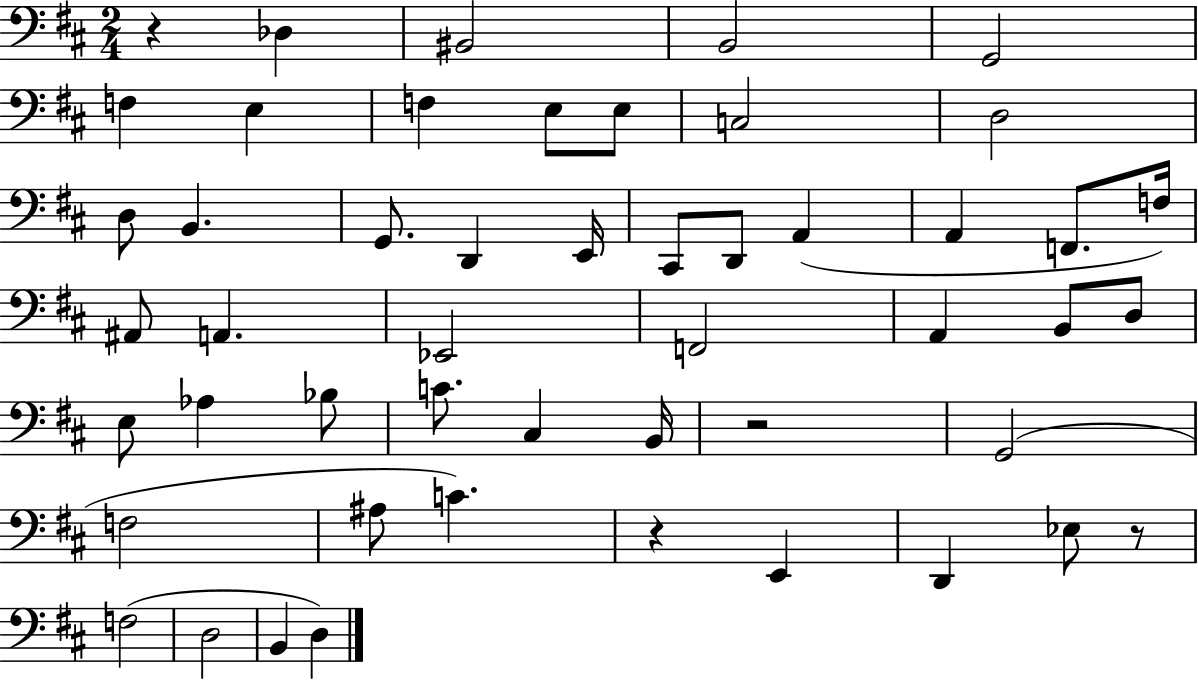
{
  \clef bass
  \numericTimeSignature
  \time 2/4
  \key d \major
  r4 des4 | bis,2 | b,2 | g,2 | \break f4 e4 | f4 e8 e8 | c2 | d2 | \break d8 b,4. | g,8. d,4 e,16 | cis,8 d,8 a,4( | a,4 f,8. f16) | \break ais,8 a,4. | ees,2 | f,2 | a,4 b,8 d8 | \break e8 aes4 bes8 | c'8. cis4 b,16 | r2 | g,2( | \break f2 | ais8 c'4.) | r4 e,4 | d,4 ees8 r8 | \break f2( | d2 | b,4 d4) | \bar "|."
}